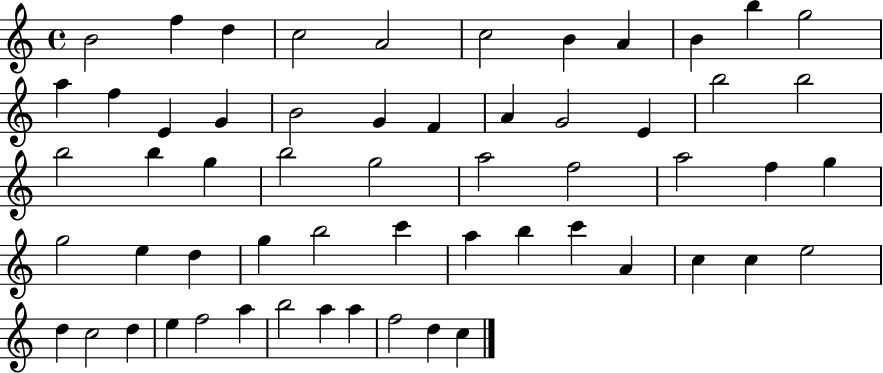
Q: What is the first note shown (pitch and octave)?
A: B4